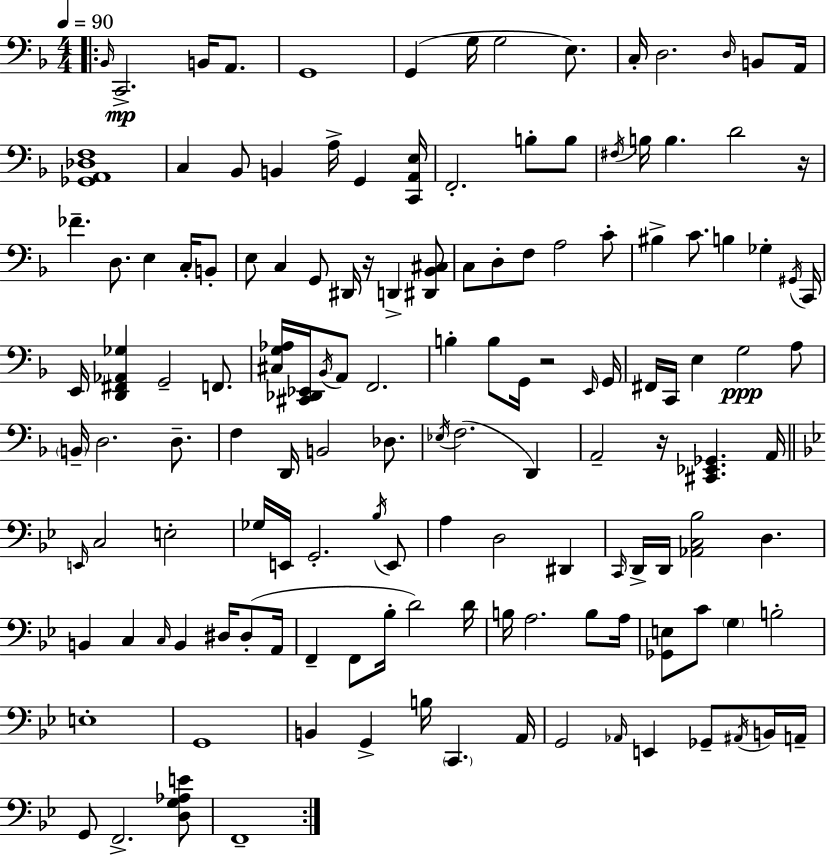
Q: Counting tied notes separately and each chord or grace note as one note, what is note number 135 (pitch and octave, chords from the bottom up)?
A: [D3,G3,Ab3,E4]